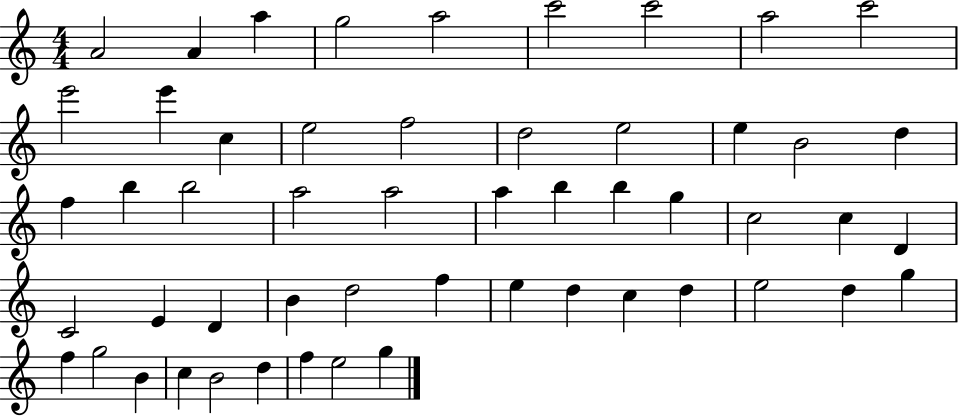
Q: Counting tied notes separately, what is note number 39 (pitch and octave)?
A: D5